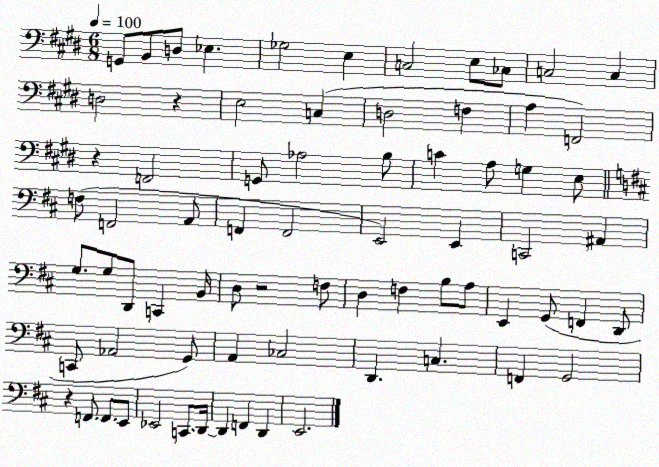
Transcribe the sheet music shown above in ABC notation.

X:1
T:
M:6/8
L:1/8
Q:1/4=100
K:E clef=bass
=G,, B,, =D, _E,3 | _G,4 E,2 | =C,4 E, _C, | =C,4 =C,2 |
=D,4 z2 | E,4 (=C,2 | =D,4 =F,2 | A,2 =F,,4) |
z2 =F,,4 | =G,, _A,4 B, | =C2 A, =G,2 E, ||
K:Bm clef=bass
(=F, =F,,4 A,, | =F,,2 =F,,4 | E,,4) E,,2 | =C,,4 ^A,,2 |
G,3/2 G, D,, =C,,2 B,,/2 | D, z4 =F, | D,2 =F,2 B, A, | E,,2 (G,, =F,,2 D,, |
=C,, _A,,4 G,,) | A,,2 _C,4 | D,,3 =C,3 | =F,,2 G,,4 |
z2 =F,,3/2 =F,,3/2 E,, | _E,,4 =C,,3/2 D,,/2- | D,,2 =F,,2 D,,2 | E,,6 |]